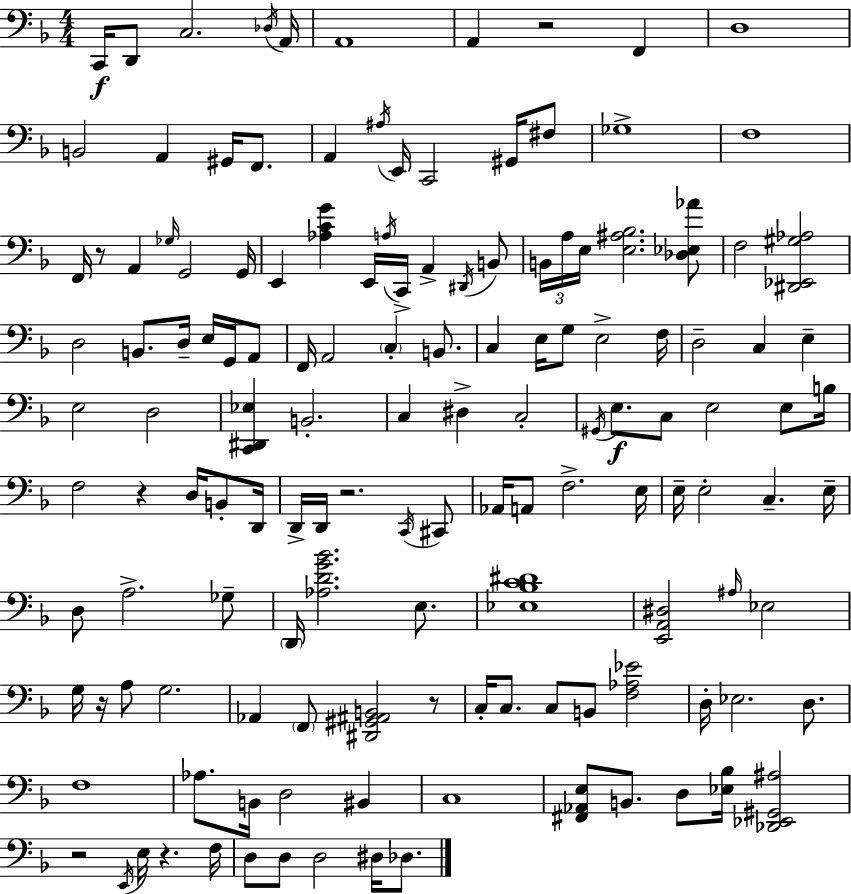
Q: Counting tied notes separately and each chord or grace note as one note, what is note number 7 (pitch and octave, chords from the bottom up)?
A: A2